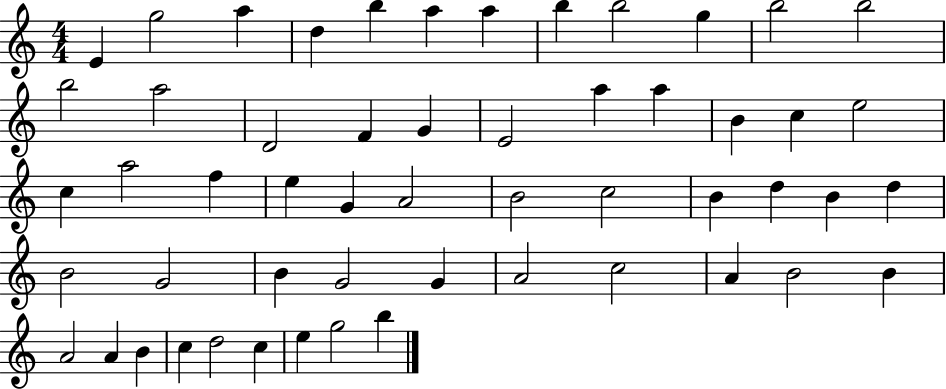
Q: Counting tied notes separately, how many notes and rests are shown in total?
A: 54